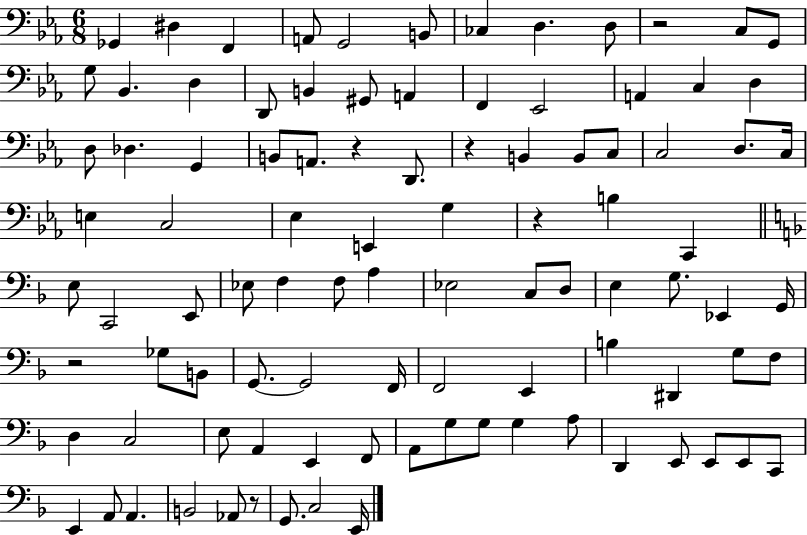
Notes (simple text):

Gb2/q D#3/q F2/q A2/e G2/h B2/e Cb3/q D3/q. D3/e R/h C3/e G2/e G3/e Bb2/q. D3/q D2/e B2/q G#2/e A2/q F2/q Eb2/h A2/q C3/q D3/q D3/e Db3/q. G2/q B2/e A2/e. R/q D2/e. R/q B2/q B2/e C3/e C3/h D3/e. C3/s E3/q C3/h Eb3/q E2/q G3/q R/q B3/q C2/q E3/e C2/h E2/e Eb3/e F3/q F3/e A3/q Eb3/h C3/e D3/e E3/q G3/e. Eb2/q G2/s R/h Gb3/e B2/e G2/e. G2/h F2/s F2/h E2/q B3/q D#2/q G3/e F3/e D3/q C3/h E3/e A2/q E2/q F2/e A2/e G3/e G3/e G3/q A3/e D2/q E2/e E2/e E2/e C2/e E2/q A2/e A2/q. B2/h Ab2/e R/e G2/e. C3/h E2/s